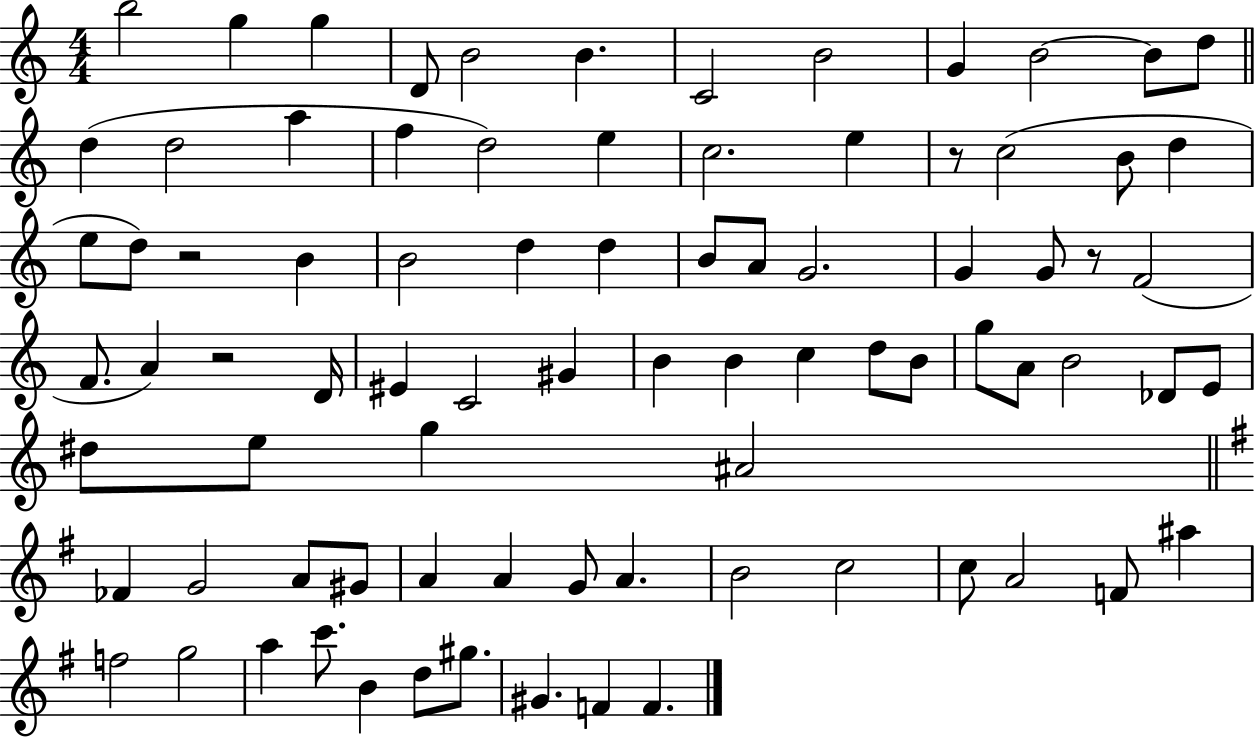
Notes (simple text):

B5/h G5/q G5/q D4/e B4/h B4/q. C4/h B4/h G4/q B4/h B4/e D5/e D5/q D5/h A5/q F5/q D5/h E5/q C5/h. E5/q R/e C5/h B4/e D5/q E5/e D5/e R/h B4/q B4/h D5/q D5/q B4/e A4/e G4/h. G4/q G4/e R/e F4/h F4/e. A4/q R/h D4/s E#4/q C4/h G#4/q B4/q B4/q C5/q D5/e B4/e G5/e A4/e B4/h Db4/e E4/e D#5/e E5/e G5/q A#4/h Fb4/q G4/h A4/e G#4/e A4/q A4/q G4/e A4/q. B4/h C5/h C5/e A4/h F4/e A#5/q F5/h G5/h A5/q C6/e. B4/q D5/e G#5/e. G#4/q. F4/q F4/q.